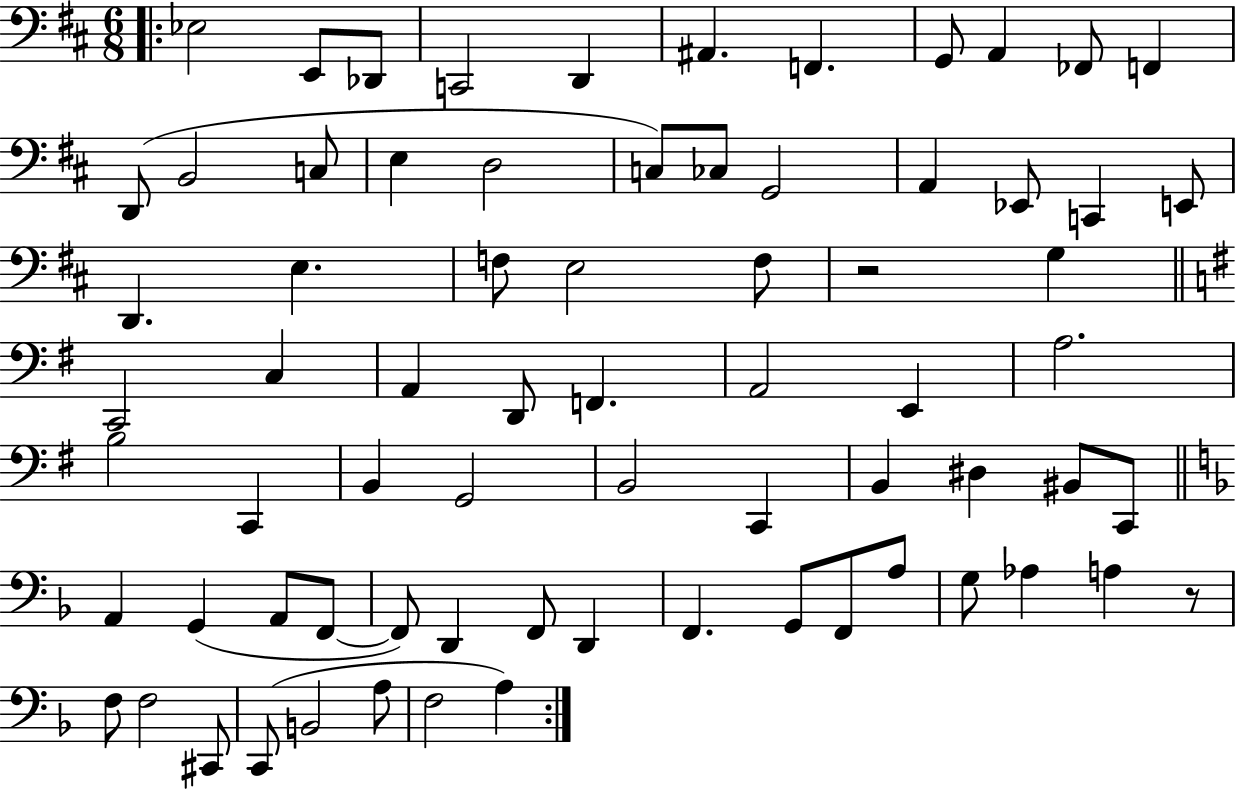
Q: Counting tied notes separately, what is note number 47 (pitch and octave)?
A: C2